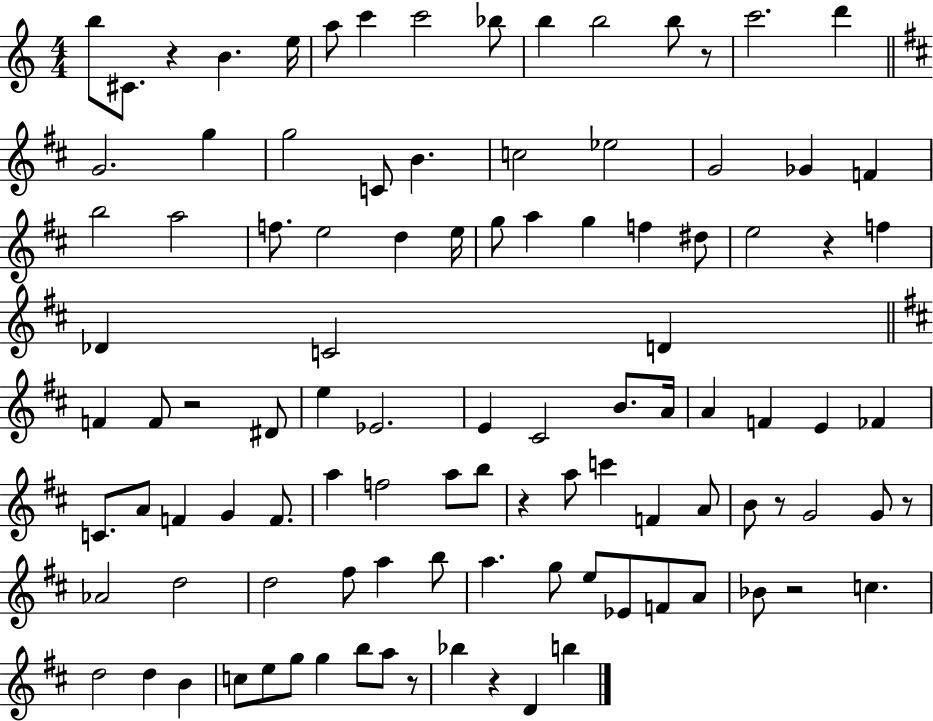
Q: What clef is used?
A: treble